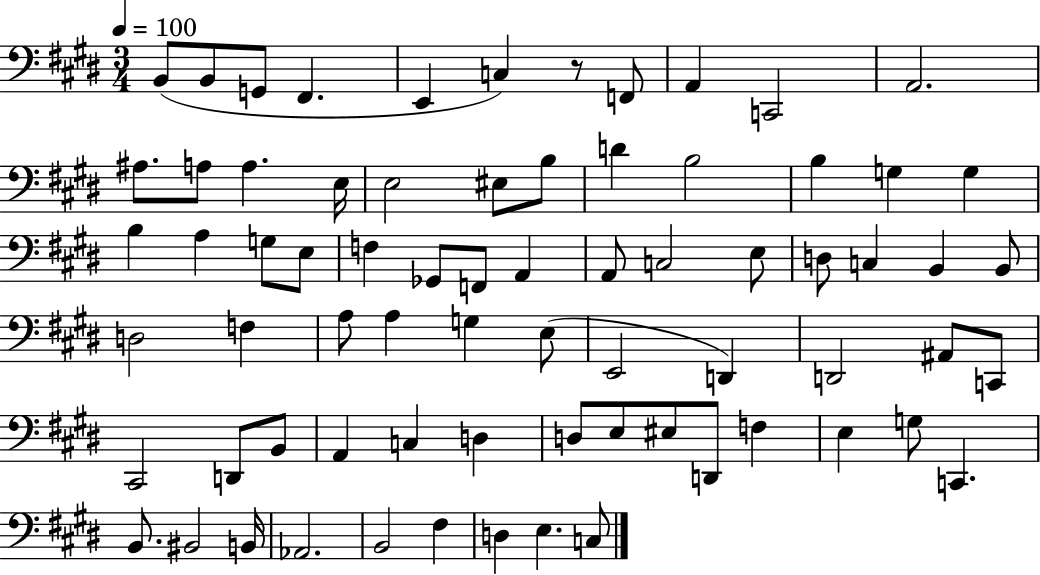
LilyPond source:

{
  \clef bass
  \numericTimeSignature
  \time 3/4
  \key e \major
  \tempo 4 = 100
  b,8( b,8 g,8 fis,4. | e,4 c4) r8 f,8 | a,4 c,2 | a,2. | \break ais8. a8 a4. e16 | e2 eis8 b8 | d'4 b2 | b4 g4 g4 | \break b4 a4 g8 e8 | f4 ges,8 f,8 a,4 | a,8 c2 e8 | d8 c4 b,4 b,8 | \break d2 f4 | a8 a4 g4 e8( | e,2 d,4) | d,2 ais,8 c,8 | \break cis,2 d,8 b,8 | a,4 c4 d4 | d8 e8 eis8 d,8 f4 | e4 g8 c,4. | \break b,8. bis,2 b,16 | aes,2. | b,2 fis4 | d4 e4. c8 | \break \bar "|."
}